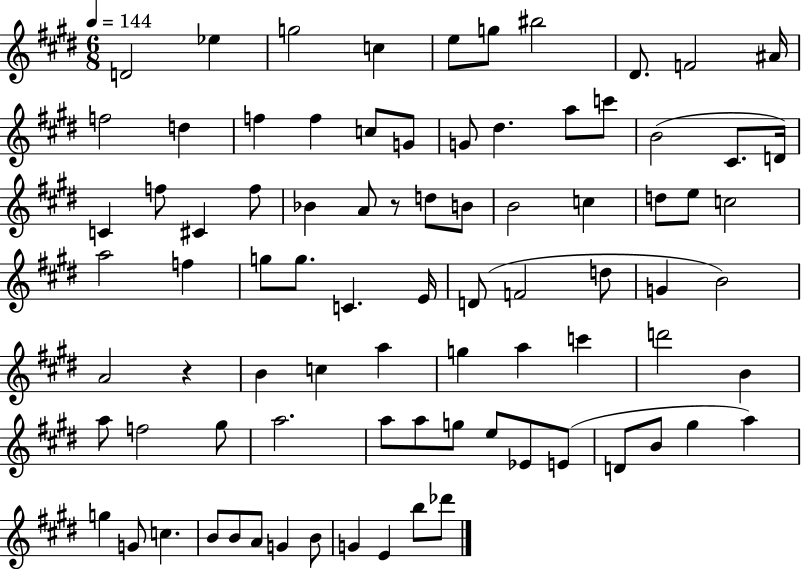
{
  \clef treble
  \numericTimeSignature
  \time 6/8
  \key e \major
  \tempo 4 = 144
  d'2 ees''4 | g''2 c''4 | e''8 g''8 bis''2 | dis'8. f'2 ais'16 | \break f''2 d''4 | f''4 f''4 c''8 g'8 | g'8 dis''4. a''8 c'''8 | b'2( cis'8. d'16) | \break c'4 f''8 cis'4 f''8 | bes'4 a'8 r8 d''8 b'8 | b'2 c''4 | d''8 e''8 c''2 | \break a''2 f''4 | g''8 g''8. c'4. e'16 | d'8( f'2 d''8 | g'4 b'2) | \break a'2 r4 | b'4 c''4 a''4 | g''4 a''4 c'''4 | d'''2 b'4 | \break a''8 f''2 gis''8 | a''2. | a''8 a''8 g''8 e''8 ees'8 e'8( | d'8 b'8 gis''4 a''4) | \break g''4 g'8 c''4. | b'8 b'8 a'8 g'4 b'8 | g'4 e'4 b''8 des'''8 | \bar "|."
}